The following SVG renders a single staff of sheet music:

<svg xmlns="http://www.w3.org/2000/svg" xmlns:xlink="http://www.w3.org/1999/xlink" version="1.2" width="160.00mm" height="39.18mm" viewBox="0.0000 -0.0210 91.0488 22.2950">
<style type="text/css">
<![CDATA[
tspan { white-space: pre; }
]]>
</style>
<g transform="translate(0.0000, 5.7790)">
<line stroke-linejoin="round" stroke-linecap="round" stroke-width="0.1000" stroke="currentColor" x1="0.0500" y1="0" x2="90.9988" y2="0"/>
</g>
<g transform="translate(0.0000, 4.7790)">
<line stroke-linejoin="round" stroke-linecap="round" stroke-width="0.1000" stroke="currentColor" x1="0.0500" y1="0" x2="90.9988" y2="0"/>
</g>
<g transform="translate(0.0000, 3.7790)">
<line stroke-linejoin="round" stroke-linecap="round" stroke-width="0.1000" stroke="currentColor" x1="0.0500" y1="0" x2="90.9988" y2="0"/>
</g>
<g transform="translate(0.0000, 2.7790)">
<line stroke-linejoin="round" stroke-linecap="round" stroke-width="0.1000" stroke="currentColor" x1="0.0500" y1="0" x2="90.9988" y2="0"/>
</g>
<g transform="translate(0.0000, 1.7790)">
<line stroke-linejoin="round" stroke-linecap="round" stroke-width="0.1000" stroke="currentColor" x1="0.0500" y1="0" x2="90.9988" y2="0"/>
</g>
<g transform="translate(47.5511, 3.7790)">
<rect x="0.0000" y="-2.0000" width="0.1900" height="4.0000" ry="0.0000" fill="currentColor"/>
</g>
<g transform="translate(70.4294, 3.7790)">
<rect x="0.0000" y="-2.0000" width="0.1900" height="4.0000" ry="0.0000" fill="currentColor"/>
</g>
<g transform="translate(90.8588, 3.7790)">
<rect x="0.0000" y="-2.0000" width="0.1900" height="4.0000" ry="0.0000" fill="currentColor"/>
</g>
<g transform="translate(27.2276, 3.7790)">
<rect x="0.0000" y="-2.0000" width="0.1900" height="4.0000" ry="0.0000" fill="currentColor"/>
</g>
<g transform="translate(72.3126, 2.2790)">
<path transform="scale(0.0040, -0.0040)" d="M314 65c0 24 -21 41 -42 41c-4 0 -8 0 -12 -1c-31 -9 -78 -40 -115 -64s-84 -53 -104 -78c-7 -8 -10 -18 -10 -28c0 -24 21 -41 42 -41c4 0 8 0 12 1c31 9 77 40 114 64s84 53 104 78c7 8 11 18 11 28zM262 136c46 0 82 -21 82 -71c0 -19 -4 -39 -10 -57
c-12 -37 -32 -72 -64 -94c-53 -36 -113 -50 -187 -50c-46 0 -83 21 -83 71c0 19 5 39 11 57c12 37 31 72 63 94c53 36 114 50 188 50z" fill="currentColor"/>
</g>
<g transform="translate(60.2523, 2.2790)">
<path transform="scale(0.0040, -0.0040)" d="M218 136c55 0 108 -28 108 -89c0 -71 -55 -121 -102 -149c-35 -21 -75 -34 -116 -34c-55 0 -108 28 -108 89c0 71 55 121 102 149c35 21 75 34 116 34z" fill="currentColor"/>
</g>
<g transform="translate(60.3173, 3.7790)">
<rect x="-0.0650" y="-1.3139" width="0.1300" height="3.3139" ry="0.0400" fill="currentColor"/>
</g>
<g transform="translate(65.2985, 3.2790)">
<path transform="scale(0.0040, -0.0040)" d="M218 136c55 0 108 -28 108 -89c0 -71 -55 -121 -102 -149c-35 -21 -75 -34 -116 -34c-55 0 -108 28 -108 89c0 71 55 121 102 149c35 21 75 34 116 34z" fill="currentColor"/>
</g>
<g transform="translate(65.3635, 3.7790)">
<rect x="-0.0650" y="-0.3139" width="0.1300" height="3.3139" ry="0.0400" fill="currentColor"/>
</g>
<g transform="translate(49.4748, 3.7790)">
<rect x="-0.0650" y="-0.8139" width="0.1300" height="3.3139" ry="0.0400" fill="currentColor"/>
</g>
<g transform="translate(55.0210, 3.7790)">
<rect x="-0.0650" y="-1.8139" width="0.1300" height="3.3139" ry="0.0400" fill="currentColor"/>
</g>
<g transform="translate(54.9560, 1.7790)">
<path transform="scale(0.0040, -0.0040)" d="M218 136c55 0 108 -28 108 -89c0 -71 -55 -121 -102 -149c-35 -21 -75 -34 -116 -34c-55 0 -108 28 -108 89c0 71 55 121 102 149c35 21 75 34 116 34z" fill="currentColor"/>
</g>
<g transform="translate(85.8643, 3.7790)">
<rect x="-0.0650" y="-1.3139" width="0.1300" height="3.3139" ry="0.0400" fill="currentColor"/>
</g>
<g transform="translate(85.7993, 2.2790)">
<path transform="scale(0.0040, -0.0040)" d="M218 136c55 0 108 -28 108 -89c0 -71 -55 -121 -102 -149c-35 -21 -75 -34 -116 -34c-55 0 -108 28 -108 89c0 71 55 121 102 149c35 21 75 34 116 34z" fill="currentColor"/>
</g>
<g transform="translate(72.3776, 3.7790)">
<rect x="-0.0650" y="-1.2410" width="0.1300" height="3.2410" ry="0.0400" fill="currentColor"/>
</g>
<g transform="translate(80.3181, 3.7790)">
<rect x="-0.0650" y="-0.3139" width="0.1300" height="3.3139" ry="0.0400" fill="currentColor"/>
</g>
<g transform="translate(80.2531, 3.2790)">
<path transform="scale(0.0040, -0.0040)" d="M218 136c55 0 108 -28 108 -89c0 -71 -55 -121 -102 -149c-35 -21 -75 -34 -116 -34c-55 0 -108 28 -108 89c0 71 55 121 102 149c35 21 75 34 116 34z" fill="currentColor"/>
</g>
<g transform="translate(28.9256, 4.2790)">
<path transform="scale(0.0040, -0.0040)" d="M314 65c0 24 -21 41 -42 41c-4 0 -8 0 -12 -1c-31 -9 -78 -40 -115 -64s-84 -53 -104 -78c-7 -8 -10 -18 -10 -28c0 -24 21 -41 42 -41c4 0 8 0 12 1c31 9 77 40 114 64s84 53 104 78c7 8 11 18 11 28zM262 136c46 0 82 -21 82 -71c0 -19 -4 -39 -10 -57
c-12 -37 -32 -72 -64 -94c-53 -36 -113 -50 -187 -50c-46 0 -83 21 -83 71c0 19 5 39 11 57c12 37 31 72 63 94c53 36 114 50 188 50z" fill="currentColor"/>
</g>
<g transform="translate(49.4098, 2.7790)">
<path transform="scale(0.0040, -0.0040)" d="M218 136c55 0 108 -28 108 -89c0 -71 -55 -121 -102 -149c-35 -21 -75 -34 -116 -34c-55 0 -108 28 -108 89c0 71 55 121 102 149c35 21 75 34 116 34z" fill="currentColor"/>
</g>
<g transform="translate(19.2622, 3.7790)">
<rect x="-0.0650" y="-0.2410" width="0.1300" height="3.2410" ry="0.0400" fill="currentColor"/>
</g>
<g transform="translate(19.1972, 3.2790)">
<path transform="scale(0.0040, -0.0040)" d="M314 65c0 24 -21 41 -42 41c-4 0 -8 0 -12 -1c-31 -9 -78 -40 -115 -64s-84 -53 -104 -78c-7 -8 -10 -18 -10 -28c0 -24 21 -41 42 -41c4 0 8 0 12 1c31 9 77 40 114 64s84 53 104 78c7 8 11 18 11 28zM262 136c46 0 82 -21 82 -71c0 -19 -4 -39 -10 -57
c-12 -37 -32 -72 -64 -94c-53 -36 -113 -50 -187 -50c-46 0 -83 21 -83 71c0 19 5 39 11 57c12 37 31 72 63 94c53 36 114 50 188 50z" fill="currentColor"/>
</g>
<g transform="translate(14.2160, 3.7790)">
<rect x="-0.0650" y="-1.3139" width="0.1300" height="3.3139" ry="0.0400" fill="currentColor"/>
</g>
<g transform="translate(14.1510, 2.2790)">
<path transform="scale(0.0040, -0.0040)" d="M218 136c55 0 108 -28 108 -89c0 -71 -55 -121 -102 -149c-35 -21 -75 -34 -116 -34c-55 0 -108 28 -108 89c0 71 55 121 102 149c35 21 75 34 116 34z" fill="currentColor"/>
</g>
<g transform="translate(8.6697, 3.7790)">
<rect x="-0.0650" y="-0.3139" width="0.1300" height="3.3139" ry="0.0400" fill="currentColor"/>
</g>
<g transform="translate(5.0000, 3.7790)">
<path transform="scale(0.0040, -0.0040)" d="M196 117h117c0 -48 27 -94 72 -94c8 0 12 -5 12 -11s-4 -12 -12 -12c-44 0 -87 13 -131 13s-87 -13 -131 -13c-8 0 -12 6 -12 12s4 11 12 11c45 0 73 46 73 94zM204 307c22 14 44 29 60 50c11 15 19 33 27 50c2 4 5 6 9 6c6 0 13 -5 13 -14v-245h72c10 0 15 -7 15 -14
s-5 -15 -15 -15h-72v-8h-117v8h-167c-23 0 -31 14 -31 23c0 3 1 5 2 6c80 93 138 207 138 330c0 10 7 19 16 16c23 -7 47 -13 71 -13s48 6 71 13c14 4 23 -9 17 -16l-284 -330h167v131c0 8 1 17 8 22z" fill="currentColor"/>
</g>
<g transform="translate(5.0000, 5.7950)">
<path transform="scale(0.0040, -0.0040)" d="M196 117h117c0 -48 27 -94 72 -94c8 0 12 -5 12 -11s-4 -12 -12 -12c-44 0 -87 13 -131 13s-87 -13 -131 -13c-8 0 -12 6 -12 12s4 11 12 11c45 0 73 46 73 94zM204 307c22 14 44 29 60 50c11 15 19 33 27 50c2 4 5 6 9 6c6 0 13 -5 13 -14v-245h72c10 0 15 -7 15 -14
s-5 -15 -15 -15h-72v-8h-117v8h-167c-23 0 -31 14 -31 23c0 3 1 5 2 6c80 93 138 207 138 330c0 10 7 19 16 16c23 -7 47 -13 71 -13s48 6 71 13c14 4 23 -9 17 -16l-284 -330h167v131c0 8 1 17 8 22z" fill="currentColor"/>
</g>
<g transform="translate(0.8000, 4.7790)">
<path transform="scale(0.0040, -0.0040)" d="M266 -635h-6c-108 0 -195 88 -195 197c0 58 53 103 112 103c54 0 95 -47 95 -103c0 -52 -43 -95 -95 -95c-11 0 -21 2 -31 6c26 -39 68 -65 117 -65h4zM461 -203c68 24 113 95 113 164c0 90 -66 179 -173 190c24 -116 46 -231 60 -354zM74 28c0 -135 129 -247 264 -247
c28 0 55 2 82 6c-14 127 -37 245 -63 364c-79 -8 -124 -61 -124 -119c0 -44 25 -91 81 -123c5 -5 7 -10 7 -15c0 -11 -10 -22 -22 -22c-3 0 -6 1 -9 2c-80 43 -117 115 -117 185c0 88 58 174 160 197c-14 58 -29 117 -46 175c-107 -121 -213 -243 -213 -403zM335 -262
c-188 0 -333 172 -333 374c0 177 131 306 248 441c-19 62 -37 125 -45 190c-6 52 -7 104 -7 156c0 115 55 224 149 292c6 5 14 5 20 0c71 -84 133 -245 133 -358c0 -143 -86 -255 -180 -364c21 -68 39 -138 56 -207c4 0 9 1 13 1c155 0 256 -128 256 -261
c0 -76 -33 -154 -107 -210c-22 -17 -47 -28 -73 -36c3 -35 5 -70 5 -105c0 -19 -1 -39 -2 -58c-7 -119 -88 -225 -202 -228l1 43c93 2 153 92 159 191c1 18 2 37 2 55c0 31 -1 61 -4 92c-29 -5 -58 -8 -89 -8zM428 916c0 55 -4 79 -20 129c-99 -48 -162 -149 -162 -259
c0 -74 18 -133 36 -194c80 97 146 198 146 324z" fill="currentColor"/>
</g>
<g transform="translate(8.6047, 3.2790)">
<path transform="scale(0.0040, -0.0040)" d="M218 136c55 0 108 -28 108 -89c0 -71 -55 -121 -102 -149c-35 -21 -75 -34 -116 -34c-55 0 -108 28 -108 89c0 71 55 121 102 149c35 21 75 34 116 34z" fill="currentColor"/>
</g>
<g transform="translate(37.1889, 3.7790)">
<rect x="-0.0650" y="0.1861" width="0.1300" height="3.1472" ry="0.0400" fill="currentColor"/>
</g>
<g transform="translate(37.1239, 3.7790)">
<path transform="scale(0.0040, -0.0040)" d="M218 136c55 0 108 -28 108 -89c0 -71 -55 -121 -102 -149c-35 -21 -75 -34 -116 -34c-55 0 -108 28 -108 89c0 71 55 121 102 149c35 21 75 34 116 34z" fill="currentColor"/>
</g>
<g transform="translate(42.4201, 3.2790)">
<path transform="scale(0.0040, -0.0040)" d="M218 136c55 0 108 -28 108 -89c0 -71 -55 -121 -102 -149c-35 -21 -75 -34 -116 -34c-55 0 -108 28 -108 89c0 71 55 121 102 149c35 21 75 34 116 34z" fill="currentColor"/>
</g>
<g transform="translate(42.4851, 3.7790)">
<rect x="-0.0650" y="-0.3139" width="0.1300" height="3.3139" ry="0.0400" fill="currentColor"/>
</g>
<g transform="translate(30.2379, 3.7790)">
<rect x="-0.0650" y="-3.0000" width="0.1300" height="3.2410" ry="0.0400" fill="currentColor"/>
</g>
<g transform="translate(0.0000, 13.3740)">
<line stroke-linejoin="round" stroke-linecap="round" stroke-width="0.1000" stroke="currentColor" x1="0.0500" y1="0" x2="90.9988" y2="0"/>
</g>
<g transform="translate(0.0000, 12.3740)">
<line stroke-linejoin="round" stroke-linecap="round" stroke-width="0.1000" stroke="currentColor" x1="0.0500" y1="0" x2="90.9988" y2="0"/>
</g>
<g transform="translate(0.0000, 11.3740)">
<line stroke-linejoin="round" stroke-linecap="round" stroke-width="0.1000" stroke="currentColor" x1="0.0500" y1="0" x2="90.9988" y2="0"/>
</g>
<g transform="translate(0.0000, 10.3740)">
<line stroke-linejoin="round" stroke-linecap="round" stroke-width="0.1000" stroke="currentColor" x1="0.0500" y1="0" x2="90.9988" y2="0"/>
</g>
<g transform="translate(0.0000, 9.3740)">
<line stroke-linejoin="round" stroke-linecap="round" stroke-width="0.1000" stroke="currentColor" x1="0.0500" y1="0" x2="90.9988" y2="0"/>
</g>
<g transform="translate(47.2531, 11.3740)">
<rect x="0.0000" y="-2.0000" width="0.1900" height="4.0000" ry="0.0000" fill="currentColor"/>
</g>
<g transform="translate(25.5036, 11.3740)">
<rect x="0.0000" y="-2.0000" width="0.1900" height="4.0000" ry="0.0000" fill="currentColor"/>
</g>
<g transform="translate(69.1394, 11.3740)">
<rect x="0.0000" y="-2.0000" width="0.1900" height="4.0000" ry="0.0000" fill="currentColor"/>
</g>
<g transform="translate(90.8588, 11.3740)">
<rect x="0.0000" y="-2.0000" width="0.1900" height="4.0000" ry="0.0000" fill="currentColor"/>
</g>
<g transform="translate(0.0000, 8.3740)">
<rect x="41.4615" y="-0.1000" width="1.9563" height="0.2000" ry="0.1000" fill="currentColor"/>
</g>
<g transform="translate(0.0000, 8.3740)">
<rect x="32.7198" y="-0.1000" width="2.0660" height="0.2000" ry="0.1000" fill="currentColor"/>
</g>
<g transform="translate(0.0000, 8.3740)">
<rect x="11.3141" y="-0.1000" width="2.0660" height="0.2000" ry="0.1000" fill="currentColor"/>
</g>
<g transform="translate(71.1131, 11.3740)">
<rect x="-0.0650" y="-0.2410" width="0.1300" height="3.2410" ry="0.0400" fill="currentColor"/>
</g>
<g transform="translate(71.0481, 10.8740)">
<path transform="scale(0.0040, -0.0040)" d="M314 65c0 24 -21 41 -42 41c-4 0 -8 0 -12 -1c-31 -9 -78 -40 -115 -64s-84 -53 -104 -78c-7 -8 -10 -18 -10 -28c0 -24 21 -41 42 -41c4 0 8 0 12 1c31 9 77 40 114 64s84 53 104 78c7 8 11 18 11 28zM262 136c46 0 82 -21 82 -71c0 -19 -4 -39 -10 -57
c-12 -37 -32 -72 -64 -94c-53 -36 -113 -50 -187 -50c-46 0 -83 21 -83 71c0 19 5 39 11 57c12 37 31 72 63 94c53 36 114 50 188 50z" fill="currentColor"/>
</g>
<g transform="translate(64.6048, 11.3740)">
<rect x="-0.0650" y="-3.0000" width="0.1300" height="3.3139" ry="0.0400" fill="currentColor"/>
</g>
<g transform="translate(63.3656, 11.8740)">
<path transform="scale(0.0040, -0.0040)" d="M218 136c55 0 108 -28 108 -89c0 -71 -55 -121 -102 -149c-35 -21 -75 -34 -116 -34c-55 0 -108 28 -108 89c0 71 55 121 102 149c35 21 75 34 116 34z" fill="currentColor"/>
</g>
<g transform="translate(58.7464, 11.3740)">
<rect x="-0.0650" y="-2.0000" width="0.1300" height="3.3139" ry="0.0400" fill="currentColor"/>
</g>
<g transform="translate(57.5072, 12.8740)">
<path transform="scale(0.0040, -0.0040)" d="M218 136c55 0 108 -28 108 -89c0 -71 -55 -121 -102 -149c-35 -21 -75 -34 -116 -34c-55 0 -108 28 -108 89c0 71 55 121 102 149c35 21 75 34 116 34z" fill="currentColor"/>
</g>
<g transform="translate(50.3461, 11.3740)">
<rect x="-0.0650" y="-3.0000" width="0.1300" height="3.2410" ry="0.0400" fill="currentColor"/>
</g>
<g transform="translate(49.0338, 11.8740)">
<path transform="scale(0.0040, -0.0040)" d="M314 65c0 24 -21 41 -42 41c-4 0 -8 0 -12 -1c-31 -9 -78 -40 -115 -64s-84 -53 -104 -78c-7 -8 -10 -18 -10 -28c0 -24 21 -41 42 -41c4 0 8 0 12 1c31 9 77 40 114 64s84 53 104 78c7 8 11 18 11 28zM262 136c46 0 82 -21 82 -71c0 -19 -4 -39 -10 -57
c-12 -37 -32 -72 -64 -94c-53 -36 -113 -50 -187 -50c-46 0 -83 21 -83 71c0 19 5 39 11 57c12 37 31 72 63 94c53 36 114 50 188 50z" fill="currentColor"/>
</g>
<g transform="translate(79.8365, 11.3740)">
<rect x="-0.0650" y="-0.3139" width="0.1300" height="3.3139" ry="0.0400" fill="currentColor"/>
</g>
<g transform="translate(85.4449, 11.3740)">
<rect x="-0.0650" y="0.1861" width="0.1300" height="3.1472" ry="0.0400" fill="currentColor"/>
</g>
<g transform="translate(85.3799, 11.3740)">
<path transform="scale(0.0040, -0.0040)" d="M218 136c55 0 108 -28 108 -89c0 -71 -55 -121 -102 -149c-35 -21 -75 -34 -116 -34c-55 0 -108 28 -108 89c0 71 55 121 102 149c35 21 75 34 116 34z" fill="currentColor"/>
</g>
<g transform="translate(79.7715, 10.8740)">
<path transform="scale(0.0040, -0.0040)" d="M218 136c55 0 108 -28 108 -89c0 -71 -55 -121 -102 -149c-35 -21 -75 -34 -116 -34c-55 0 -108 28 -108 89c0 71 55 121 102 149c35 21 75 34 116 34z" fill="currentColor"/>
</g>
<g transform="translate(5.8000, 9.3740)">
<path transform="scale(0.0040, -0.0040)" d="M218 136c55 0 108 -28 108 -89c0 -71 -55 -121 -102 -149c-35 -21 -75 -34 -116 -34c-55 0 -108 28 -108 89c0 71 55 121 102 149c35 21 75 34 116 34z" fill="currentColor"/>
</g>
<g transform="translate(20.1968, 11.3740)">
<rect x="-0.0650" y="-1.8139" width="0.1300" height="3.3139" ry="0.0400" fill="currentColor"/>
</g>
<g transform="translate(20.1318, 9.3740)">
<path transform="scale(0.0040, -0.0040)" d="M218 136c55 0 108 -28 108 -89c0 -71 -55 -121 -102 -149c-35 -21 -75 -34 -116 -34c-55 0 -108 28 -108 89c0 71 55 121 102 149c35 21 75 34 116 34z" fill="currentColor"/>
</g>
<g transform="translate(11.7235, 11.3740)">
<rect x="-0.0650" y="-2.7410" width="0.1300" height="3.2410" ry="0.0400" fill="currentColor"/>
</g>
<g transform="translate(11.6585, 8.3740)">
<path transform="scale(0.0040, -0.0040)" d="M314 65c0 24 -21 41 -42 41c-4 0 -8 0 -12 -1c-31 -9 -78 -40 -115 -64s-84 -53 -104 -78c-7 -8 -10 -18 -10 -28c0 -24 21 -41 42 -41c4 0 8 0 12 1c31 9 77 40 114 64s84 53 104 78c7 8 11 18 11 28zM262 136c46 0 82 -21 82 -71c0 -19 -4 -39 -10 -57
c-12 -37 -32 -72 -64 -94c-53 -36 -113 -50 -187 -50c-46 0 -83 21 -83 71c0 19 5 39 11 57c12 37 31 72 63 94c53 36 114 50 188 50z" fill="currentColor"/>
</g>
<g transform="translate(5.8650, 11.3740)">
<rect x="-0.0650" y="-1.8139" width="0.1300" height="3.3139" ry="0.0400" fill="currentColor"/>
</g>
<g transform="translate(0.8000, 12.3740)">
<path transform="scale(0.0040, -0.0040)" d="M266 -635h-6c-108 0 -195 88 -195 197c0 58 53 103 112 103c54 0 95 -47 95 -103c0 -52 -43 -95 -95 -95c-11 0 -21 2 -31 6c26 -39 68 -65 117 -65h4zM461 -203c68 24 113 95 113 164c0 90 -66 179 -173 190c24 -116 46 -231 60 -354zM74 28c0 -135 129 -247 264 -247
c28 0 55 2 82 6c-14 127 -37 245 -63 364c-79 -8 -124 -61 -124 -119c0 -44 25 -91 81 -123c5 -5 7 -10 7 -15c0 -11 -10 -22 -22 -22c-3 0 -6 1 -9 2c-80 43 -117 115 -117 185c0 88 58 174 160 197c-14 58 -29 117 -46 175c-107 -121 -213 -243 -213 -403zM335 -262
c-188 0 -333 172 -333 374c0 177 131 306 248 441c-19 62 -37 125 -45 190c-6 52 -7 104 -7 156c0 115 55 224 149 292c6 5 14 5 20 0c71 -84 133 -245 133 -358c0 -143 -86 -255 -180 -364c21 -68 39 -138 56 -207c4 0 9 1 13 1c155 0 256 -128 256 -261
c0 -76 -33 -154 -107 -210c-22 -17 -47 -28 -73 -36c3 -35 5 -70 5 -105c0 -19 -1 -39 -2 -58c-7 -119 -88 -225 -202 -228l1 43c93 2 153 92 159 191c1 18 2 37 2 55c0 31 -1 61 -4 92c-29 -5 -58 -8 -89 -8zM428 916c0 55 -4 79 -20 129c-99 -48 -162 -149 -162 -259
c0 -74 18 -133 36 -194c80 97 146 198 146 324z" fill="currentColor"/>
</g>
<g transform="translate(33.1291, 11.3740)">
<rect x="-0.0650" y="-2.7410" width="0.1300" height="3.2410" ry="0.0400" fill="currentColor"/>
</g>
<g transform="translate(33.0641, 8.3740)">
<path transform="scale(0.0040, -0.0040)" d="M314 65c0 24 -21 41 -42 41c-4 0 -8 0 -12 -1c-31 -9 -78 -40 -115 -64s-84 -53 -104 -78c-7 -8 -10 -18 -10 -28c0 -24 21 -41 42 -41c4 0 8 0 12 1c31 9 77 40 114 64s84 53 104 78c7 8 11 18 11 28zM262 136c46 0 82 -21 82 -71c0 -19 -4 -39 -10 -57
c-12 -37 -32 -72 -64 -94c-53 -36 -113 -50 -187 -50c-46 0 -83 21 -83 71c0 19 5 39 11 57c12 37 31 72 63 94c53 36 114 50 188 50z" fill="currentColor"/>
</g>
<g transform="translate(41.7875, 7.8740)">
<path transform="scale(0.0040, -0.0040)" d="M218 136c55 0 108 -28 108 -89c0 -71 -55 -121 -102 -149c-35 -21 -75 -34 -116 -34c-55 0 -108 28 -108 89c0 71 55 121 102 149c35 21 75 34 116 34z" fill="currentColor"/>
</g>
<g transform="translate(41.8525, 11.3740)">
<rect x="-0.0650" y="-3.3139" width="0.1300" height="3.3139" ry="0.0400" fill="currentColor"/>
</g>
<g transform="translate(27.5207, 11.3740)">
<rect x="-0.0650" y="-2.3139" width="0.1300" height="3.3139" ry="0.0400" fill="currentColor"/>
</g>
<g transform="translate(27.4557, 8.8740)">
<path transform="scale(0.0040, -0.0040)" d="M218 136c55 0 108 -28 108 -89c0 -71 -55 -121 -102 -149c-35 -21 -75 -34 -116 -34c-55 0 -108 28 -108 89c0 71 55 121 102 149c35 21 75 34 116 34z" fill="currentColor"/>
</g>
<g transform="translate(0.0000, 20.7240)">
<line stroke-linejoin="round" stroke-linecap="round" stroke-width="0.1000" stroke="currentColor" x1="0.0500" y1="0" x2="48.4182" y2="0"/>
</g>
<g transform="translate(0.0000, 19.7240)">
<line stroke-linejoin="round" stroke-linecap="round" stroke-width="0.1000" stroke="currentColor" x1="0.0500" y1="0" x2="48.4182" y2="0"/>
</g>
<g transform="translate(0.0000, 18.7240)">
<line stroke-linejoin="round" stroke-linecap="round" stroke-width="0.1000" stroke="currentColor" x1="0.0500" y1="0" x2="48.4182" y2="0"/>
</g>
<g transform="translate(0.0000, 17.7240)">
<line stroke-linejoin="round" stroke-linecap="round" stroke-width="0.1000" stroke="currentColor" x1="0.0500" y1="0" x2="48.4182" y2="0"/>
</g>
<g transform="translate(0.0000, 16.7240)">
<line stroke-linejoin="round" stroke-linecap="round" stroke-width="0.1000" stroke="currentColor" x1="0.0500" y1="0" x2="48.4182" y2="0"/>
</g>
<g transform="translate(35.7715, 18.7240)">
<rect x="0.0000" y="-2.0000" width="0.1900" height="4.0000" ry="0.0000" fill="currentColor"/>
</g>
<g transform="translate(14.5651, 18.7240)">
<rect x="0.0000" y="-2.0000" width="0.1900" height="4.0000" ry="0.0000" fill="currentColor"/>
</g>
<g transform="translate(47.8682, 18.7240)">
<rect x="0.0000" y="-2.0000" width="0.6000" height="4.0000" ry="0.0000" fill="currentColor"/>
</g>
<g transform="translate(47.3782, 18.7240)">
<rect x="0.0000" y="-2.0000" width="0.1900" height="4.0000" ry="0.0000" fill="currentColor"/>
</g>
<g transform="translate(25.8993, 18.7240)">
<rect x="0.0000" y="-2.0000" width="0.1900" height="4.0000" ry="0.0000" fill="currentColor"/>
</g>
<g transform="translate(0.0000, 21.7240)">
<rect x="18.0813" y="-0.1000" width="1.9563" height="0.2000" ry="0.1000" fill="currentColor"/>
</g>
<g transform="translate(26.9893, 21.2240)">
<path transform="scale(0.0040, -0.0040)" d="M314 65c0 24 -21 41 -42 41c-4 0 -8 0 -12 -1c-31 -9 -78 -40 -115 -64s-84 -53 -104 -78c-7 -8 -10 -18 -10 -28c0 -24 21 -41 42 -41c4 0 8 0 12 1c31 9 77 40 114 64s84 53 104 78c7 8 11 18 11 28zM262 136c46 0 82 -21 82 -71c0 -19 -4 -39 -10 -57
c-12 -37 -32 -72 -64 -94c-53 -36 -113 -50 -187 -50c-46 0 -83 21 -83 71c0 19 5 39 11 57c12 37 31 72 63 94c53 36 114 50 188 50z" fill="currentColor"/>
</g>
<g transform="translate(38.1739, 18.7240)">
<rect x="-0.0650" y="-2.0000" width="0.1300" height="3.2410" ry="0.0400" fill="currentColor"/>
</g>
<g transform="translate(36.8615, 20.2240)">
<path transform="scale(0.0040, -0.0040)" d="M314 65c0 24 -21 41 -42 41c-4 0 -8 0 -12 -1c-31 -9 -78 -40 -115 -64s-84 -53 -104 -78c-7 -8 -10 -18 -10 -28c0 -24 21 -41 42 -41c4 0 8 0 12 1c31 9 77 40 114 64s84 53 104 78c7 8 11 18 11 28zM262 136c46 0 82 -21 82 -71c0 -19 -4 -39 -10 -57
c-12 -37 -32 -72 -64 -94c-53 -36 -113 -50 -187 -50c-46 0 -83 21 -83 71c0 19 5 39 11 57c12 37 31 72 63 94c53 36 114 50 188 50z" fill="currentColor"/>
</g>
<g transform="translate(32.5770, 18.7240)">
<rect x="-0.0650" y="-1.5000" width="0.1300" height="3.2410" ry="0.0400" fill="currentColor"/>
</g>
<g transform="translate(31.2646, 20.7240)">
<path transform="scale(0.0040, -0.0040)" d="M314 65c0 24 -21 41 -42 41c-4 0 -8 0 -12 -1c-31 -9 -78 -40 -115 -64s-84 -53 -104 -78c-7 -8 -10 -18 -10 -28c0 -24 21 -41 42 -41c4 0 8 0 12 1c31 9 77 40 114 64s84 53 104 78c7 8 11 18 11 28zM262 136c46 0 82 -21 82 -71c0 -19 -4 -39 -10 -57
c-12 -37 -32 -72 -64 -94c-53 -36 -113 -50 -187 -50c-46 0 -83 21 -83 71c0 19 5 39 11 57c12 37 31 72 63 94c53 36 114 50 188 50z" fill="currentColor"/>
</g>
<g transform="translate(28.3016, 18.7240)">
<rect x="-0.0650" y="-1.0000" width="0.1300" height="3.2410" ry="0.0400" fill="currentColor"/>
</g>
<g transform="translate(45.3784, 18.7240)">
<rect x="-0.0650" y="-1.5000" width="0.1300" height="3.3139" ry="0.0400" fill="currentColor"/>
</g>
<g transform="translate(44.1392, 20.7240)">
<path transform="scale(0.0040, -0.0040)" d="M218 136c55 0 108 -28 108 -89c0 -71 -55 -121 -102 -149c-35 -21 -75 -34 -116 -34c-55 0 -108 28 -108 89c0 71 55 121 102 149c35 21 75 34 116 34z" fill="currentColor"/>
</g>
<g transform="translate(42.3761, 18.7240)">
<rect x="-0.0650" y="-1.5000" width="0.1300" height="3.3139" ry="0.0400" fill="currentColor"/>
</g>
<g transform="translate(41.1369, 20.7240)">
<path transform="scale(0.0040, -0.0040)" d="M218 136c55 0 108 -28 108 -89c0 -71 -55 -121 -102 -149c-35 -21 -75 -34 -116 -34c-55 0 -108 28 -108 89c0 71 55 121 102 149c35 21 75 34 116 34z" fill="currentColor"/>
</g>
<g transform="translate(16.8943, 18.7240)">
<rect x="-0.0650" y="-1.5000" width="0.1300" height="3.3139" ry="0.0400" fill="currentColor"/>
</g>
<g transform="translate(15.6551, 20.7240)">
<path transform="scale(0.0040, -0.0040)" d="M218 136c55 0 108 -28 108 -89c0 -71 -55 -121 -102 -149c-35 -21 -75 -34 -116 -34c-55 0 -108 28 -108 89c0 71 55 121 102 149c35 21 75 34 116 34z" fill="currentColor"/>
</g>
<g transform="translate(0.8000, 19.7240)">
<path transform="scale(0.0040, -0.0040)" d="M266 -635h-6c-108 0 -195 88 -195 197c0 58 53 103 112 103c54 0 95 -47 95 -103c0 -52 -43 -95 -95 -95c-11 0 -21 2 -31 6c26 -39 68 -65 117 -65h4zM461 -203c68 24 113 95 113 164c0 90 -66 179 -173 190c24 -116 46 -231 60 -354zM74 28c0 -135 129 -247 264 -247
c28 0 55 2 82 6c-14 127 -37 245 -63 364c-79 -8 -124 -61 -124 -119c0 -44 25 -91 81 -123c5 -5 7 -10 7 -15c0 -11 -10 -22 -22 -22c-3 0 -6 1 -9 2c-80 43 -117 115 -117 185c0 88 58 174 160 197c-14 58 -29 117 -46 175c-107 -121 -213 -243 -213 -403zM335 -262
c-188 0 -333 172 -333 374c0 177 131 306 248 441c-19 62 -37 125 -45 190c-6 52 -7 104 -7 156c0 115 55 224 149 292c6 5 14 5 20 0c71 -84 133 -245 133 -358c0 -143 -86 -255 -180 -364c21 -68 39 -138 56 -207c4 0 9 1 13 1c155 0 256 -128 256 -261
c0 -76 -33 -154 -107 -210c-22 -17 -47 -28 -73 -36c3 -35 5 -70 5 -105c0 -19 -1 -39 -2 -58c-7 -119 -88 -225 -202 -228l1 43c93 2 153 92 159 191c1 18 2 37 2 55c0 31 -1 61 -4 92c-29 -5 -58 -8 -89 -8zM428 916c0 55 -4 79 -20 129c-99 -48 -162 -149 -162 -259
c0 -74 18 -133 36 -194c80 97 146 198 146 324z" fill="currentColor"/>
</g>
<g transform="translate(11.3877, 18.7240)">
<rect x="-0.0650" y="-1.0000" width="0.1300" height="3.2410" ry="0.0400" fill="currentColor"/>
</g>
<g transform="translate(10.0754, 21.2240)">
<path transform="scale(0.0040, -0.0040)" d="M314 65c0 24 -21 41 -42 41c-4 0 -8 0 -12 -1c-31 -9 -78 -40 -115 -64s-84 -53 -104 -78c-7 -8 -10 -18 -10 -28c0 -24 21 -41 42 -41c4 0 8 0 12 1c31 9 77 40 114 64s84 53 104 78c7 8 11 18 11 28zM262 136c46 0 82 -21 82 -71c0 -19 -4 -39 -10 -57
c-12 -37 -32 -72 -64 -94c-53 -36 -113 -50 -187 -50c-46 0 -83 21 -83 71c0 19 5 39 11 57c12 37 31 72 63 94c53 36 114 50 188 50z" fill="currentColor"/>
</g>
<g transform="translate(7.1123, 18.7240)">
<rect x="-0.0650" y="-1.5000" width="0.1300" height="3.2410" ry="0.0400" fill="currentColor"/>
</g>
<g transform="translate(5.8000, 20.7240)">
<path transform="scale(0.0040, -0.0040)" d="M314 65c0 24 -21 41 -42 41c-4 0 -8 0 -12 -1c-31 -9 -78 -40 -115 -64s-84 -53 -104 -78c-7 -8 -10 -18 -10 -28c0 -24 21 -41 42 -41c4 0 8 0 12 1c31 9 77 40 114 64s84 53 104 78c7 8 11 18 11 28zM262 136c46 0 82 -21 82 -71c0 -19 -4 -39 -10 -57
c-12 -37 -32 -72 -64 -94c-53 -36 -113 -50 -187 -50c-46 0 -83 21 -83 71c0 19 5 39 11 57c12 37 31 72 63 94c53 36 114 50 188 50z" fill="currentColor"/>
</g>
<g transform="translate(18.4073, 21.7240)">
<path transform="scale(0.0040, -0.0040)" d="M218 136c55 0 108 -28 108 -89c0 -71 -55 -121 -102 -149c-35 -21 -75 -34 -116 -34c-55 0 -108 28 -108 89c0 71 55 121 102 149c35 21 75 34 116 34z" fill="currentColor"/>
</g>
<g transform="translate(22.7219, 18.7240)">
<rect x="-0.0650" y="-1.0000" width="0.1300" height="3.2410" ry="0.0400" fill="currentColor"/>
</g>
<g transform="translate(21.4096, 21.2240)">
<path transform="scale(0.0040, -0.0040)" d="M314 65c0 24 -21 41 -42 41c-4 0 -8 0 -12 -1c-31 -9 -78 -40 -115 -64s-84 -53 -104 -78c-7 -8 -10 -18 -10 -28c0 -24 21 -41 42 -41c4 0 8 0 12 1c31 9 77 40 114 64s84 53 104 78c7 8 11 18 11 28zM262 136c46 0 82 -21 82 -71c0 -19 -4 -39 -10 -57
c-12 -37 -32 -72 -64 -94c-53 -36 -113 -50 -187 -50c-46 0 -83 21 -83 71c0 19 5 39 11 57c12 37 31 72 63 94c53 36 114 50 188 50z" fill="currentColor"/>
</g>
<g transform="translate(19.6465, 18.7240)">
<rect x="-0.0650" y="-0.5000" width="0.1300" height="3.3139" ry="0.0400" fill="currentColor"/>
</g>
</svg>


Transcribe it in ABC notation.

X:1
T:
M:4/4
L:1/8
K:C
c2 e2 c4 | A4 B2 c2 | d2 f2 e2 c2 | e4 c2 e2 |
f2 a4 f2 | g2 a4 b2 | A4 F2 A2 | c4 c2 B2 |
E4 D4 | E2 C2 D4 | D4 E4 | F4 E2 E2 |]